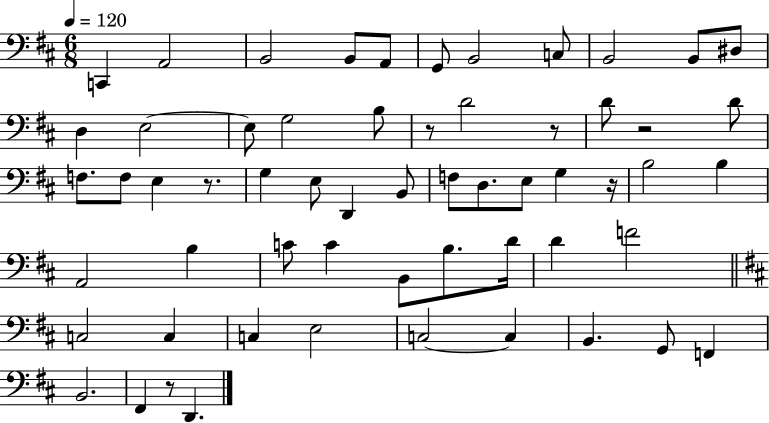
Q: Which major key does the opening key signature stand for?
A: D major